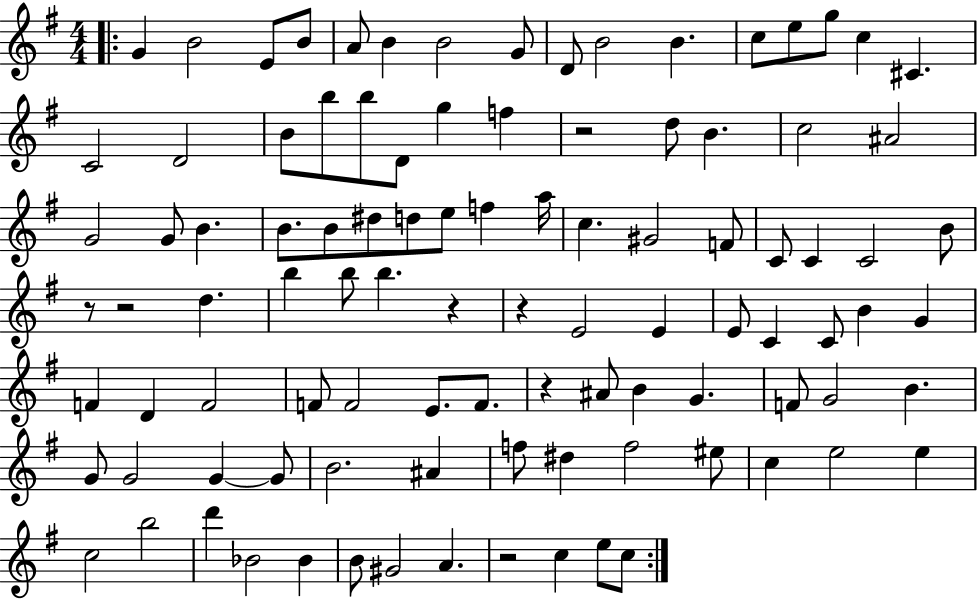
{
  \clef treble
  \numericTimeSignature
  \time 4/4
  \key g \major
  \repeat volta 2 { \bar ".|:" g'4 b'2 e'8 b'8 | a'8 b'4 b'2 g'8 | d'8 b'2 b'4. | c''8 e''8 g''8 c''4 cis'4. | \break c'2 d'2 | b'8 b''8 b''8 d'8 g''4 f''4 | r2 d''8 b'4. | c''2 ais'2 | \break g'2 g'8 b'4. | b'8. b'8 dis''8 d''8 e''8 f''4 a''16 | c''4. gis'2 f'8 | c'8 c'4 c'2 b'8 | \break r8 r2 d''4. | b''4 b''8 b''4. r4 | r4 e'2 e'4 | e'8 c'4 c'8 b'4 g'4 | \break f'4 d'4 f'2 | f'8 f'2 e'8. f'8. | r4 ais'8 b'4 g'4. | f'8 g'2 b'4. | \break g'8 g'2 g'4~ g'8 | b'2. ais'4 | f''8 dis''4 f''2 eis''8 | c''4 e''2 e''4 | \break c''2 b''2 | d'''4 bes'2 bes'4 | b'8 gis'2 a'4. | r2 c''4 e''8 c''8 | \break }
}